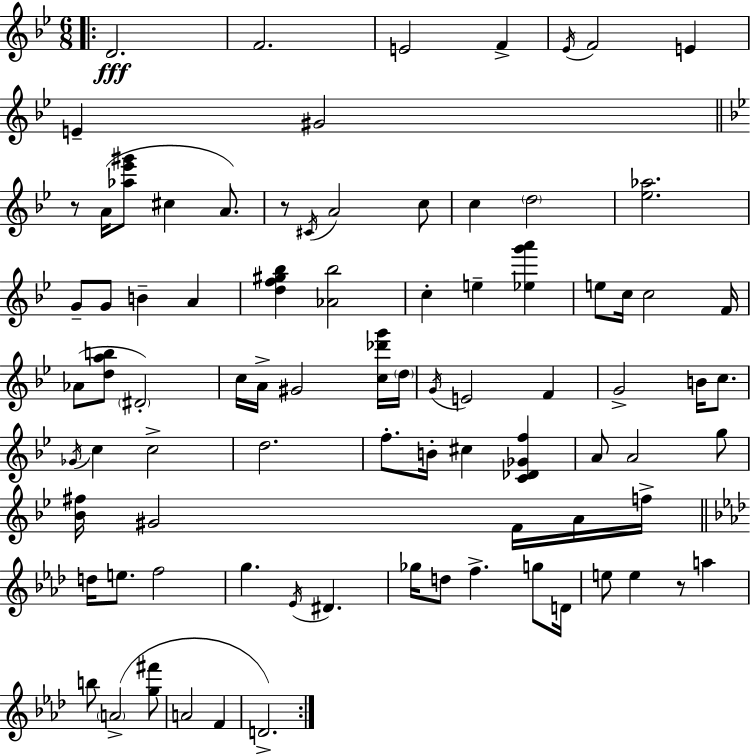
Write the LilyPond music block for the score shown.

{
  \clef treble
  \numericTimeSignature
  \time 6/8
  \key g \minor
  \repeat volta 2 { \bar ".|:" d'2.\fff | f'2. | e'2 f'4-> | \acciaccatura { ees'16 } f'2 e'4 | \break e'4-- gis'2 | \bar "||" \break \key bes \major r8 a'16( <aes'' ees''' gis'''>8 cis''4 a'8.) | r8 \acciaccatura { cis'16 } a'2 c''8 | c''4 \parenthesize d''2 | <ees'' aes''>2. | \break g'8-- g'8 b'4-- a'4 | <d'' f'' gis'' bes''>4 <aes' bes''>2 | c''4-. e''4-- <ees'' g''' a'''>4 | e''8 c''16 c''2 f'16 | \break aes'8( <d'' a'' b''>8 \parenthesize dis'2-.) | c''16 a'16-> gis'2 <c'' des''' g'''>16 \parenthesize d''16 | \acciaccatura { g'16 } e'2 f'4 | g'2-> b'16 c''8. | \break \acciaccatura { ges'16 } c''4 c''2-> | d''2. | f''8.-. b'16-. cis''4 <c' des' ges' f''>4 | a'8 a'2 g''8 | \break <bes' fis''>16 gis'2 f'16 a'16 f''16-> | \bar "||" \break \key f \minor d''16 e''8. f''2 | g''4. \acciaccatura { ees'16 } dis'4. | ges''16 d''8 f''4.-> g''8 d'16 | e''8 e''4 r8 a''4 | \break b''8 \parenthesize a'2->( <g'' fis'''>8 | a'2 f'4 | d'2.->) | }
}